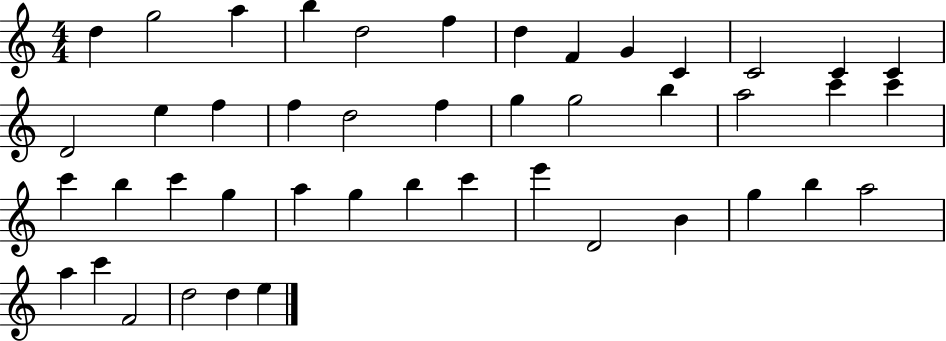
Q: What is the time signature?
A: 4/4